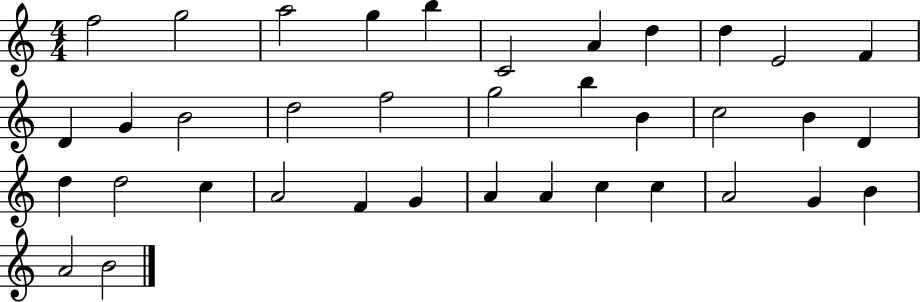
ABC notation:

X:1
T:
M:4/4
L:1/8
K:C
f4 g4 | a4 g2 b2 | C4 A2 d2 | d2 E4 F2 |
D2 G2 B4 | d4 f4 | g4 b2 B2 | c4 B2 D2 |
d2 d4 c2 | A4 F2 G2 | A2 A2 c2 c2 | A4 G2 B2 |
A4 B4 |]